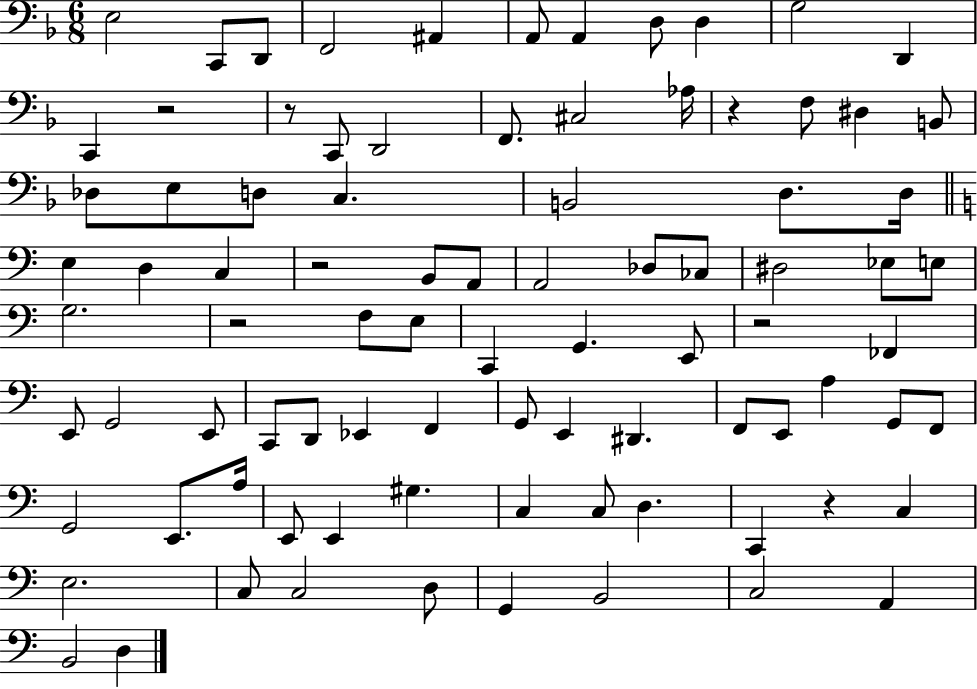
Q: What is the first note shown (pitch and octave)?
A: E3